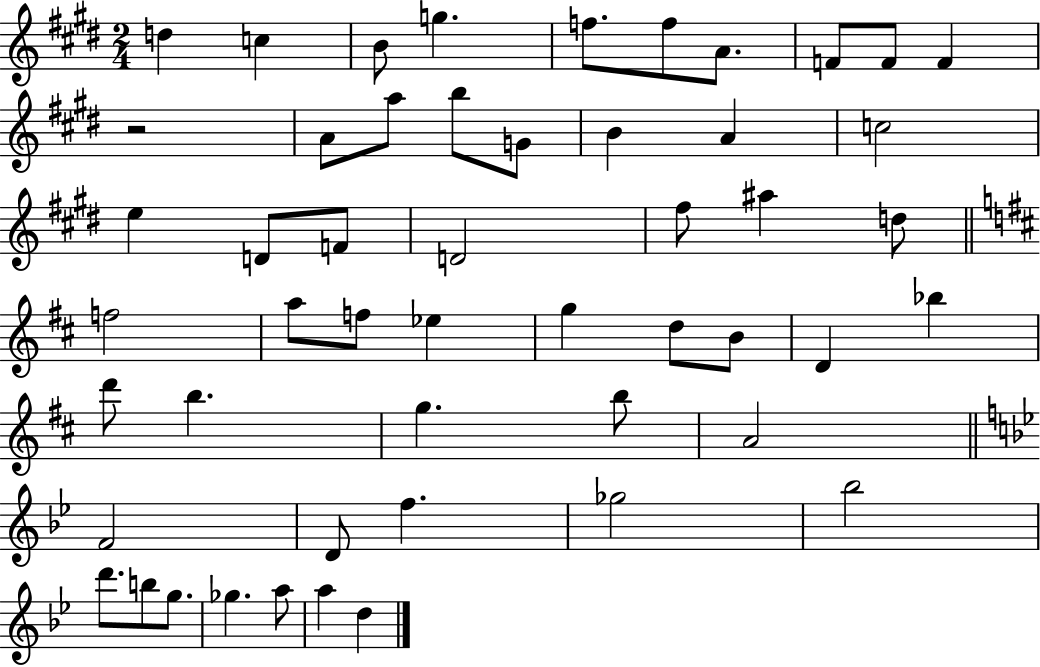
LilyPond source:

{
  \clef treble
  \numericTimeSignature
  \time 2/4
  \key e \major
  d''4 c''4 | b'8 g''4. | f''8. f''8 a'8. | f'8 f'8 f'4 | \break r2 | a'8 a''8 b''8 g'8 | b'4 a'4 | c''2 | \break e''4 d'8 f'8 | d'2 | fis''8 ais''4 d''8 | \bar "||" \break \key d \major f''2 | a''8 f''8 ees''4 | g''4 d''8 b'8 | d'4 bes''4 | \break d'''8 b''4. | g''4. b''8 | a'2 | \bar "||" \break \key bes \major f'2 | d'8 f''4. | ges''2 | bes''2 | \break d'''8. b''8 g''8. | ges''4. a''8 | a''4 d''4 | \bar "|."
}